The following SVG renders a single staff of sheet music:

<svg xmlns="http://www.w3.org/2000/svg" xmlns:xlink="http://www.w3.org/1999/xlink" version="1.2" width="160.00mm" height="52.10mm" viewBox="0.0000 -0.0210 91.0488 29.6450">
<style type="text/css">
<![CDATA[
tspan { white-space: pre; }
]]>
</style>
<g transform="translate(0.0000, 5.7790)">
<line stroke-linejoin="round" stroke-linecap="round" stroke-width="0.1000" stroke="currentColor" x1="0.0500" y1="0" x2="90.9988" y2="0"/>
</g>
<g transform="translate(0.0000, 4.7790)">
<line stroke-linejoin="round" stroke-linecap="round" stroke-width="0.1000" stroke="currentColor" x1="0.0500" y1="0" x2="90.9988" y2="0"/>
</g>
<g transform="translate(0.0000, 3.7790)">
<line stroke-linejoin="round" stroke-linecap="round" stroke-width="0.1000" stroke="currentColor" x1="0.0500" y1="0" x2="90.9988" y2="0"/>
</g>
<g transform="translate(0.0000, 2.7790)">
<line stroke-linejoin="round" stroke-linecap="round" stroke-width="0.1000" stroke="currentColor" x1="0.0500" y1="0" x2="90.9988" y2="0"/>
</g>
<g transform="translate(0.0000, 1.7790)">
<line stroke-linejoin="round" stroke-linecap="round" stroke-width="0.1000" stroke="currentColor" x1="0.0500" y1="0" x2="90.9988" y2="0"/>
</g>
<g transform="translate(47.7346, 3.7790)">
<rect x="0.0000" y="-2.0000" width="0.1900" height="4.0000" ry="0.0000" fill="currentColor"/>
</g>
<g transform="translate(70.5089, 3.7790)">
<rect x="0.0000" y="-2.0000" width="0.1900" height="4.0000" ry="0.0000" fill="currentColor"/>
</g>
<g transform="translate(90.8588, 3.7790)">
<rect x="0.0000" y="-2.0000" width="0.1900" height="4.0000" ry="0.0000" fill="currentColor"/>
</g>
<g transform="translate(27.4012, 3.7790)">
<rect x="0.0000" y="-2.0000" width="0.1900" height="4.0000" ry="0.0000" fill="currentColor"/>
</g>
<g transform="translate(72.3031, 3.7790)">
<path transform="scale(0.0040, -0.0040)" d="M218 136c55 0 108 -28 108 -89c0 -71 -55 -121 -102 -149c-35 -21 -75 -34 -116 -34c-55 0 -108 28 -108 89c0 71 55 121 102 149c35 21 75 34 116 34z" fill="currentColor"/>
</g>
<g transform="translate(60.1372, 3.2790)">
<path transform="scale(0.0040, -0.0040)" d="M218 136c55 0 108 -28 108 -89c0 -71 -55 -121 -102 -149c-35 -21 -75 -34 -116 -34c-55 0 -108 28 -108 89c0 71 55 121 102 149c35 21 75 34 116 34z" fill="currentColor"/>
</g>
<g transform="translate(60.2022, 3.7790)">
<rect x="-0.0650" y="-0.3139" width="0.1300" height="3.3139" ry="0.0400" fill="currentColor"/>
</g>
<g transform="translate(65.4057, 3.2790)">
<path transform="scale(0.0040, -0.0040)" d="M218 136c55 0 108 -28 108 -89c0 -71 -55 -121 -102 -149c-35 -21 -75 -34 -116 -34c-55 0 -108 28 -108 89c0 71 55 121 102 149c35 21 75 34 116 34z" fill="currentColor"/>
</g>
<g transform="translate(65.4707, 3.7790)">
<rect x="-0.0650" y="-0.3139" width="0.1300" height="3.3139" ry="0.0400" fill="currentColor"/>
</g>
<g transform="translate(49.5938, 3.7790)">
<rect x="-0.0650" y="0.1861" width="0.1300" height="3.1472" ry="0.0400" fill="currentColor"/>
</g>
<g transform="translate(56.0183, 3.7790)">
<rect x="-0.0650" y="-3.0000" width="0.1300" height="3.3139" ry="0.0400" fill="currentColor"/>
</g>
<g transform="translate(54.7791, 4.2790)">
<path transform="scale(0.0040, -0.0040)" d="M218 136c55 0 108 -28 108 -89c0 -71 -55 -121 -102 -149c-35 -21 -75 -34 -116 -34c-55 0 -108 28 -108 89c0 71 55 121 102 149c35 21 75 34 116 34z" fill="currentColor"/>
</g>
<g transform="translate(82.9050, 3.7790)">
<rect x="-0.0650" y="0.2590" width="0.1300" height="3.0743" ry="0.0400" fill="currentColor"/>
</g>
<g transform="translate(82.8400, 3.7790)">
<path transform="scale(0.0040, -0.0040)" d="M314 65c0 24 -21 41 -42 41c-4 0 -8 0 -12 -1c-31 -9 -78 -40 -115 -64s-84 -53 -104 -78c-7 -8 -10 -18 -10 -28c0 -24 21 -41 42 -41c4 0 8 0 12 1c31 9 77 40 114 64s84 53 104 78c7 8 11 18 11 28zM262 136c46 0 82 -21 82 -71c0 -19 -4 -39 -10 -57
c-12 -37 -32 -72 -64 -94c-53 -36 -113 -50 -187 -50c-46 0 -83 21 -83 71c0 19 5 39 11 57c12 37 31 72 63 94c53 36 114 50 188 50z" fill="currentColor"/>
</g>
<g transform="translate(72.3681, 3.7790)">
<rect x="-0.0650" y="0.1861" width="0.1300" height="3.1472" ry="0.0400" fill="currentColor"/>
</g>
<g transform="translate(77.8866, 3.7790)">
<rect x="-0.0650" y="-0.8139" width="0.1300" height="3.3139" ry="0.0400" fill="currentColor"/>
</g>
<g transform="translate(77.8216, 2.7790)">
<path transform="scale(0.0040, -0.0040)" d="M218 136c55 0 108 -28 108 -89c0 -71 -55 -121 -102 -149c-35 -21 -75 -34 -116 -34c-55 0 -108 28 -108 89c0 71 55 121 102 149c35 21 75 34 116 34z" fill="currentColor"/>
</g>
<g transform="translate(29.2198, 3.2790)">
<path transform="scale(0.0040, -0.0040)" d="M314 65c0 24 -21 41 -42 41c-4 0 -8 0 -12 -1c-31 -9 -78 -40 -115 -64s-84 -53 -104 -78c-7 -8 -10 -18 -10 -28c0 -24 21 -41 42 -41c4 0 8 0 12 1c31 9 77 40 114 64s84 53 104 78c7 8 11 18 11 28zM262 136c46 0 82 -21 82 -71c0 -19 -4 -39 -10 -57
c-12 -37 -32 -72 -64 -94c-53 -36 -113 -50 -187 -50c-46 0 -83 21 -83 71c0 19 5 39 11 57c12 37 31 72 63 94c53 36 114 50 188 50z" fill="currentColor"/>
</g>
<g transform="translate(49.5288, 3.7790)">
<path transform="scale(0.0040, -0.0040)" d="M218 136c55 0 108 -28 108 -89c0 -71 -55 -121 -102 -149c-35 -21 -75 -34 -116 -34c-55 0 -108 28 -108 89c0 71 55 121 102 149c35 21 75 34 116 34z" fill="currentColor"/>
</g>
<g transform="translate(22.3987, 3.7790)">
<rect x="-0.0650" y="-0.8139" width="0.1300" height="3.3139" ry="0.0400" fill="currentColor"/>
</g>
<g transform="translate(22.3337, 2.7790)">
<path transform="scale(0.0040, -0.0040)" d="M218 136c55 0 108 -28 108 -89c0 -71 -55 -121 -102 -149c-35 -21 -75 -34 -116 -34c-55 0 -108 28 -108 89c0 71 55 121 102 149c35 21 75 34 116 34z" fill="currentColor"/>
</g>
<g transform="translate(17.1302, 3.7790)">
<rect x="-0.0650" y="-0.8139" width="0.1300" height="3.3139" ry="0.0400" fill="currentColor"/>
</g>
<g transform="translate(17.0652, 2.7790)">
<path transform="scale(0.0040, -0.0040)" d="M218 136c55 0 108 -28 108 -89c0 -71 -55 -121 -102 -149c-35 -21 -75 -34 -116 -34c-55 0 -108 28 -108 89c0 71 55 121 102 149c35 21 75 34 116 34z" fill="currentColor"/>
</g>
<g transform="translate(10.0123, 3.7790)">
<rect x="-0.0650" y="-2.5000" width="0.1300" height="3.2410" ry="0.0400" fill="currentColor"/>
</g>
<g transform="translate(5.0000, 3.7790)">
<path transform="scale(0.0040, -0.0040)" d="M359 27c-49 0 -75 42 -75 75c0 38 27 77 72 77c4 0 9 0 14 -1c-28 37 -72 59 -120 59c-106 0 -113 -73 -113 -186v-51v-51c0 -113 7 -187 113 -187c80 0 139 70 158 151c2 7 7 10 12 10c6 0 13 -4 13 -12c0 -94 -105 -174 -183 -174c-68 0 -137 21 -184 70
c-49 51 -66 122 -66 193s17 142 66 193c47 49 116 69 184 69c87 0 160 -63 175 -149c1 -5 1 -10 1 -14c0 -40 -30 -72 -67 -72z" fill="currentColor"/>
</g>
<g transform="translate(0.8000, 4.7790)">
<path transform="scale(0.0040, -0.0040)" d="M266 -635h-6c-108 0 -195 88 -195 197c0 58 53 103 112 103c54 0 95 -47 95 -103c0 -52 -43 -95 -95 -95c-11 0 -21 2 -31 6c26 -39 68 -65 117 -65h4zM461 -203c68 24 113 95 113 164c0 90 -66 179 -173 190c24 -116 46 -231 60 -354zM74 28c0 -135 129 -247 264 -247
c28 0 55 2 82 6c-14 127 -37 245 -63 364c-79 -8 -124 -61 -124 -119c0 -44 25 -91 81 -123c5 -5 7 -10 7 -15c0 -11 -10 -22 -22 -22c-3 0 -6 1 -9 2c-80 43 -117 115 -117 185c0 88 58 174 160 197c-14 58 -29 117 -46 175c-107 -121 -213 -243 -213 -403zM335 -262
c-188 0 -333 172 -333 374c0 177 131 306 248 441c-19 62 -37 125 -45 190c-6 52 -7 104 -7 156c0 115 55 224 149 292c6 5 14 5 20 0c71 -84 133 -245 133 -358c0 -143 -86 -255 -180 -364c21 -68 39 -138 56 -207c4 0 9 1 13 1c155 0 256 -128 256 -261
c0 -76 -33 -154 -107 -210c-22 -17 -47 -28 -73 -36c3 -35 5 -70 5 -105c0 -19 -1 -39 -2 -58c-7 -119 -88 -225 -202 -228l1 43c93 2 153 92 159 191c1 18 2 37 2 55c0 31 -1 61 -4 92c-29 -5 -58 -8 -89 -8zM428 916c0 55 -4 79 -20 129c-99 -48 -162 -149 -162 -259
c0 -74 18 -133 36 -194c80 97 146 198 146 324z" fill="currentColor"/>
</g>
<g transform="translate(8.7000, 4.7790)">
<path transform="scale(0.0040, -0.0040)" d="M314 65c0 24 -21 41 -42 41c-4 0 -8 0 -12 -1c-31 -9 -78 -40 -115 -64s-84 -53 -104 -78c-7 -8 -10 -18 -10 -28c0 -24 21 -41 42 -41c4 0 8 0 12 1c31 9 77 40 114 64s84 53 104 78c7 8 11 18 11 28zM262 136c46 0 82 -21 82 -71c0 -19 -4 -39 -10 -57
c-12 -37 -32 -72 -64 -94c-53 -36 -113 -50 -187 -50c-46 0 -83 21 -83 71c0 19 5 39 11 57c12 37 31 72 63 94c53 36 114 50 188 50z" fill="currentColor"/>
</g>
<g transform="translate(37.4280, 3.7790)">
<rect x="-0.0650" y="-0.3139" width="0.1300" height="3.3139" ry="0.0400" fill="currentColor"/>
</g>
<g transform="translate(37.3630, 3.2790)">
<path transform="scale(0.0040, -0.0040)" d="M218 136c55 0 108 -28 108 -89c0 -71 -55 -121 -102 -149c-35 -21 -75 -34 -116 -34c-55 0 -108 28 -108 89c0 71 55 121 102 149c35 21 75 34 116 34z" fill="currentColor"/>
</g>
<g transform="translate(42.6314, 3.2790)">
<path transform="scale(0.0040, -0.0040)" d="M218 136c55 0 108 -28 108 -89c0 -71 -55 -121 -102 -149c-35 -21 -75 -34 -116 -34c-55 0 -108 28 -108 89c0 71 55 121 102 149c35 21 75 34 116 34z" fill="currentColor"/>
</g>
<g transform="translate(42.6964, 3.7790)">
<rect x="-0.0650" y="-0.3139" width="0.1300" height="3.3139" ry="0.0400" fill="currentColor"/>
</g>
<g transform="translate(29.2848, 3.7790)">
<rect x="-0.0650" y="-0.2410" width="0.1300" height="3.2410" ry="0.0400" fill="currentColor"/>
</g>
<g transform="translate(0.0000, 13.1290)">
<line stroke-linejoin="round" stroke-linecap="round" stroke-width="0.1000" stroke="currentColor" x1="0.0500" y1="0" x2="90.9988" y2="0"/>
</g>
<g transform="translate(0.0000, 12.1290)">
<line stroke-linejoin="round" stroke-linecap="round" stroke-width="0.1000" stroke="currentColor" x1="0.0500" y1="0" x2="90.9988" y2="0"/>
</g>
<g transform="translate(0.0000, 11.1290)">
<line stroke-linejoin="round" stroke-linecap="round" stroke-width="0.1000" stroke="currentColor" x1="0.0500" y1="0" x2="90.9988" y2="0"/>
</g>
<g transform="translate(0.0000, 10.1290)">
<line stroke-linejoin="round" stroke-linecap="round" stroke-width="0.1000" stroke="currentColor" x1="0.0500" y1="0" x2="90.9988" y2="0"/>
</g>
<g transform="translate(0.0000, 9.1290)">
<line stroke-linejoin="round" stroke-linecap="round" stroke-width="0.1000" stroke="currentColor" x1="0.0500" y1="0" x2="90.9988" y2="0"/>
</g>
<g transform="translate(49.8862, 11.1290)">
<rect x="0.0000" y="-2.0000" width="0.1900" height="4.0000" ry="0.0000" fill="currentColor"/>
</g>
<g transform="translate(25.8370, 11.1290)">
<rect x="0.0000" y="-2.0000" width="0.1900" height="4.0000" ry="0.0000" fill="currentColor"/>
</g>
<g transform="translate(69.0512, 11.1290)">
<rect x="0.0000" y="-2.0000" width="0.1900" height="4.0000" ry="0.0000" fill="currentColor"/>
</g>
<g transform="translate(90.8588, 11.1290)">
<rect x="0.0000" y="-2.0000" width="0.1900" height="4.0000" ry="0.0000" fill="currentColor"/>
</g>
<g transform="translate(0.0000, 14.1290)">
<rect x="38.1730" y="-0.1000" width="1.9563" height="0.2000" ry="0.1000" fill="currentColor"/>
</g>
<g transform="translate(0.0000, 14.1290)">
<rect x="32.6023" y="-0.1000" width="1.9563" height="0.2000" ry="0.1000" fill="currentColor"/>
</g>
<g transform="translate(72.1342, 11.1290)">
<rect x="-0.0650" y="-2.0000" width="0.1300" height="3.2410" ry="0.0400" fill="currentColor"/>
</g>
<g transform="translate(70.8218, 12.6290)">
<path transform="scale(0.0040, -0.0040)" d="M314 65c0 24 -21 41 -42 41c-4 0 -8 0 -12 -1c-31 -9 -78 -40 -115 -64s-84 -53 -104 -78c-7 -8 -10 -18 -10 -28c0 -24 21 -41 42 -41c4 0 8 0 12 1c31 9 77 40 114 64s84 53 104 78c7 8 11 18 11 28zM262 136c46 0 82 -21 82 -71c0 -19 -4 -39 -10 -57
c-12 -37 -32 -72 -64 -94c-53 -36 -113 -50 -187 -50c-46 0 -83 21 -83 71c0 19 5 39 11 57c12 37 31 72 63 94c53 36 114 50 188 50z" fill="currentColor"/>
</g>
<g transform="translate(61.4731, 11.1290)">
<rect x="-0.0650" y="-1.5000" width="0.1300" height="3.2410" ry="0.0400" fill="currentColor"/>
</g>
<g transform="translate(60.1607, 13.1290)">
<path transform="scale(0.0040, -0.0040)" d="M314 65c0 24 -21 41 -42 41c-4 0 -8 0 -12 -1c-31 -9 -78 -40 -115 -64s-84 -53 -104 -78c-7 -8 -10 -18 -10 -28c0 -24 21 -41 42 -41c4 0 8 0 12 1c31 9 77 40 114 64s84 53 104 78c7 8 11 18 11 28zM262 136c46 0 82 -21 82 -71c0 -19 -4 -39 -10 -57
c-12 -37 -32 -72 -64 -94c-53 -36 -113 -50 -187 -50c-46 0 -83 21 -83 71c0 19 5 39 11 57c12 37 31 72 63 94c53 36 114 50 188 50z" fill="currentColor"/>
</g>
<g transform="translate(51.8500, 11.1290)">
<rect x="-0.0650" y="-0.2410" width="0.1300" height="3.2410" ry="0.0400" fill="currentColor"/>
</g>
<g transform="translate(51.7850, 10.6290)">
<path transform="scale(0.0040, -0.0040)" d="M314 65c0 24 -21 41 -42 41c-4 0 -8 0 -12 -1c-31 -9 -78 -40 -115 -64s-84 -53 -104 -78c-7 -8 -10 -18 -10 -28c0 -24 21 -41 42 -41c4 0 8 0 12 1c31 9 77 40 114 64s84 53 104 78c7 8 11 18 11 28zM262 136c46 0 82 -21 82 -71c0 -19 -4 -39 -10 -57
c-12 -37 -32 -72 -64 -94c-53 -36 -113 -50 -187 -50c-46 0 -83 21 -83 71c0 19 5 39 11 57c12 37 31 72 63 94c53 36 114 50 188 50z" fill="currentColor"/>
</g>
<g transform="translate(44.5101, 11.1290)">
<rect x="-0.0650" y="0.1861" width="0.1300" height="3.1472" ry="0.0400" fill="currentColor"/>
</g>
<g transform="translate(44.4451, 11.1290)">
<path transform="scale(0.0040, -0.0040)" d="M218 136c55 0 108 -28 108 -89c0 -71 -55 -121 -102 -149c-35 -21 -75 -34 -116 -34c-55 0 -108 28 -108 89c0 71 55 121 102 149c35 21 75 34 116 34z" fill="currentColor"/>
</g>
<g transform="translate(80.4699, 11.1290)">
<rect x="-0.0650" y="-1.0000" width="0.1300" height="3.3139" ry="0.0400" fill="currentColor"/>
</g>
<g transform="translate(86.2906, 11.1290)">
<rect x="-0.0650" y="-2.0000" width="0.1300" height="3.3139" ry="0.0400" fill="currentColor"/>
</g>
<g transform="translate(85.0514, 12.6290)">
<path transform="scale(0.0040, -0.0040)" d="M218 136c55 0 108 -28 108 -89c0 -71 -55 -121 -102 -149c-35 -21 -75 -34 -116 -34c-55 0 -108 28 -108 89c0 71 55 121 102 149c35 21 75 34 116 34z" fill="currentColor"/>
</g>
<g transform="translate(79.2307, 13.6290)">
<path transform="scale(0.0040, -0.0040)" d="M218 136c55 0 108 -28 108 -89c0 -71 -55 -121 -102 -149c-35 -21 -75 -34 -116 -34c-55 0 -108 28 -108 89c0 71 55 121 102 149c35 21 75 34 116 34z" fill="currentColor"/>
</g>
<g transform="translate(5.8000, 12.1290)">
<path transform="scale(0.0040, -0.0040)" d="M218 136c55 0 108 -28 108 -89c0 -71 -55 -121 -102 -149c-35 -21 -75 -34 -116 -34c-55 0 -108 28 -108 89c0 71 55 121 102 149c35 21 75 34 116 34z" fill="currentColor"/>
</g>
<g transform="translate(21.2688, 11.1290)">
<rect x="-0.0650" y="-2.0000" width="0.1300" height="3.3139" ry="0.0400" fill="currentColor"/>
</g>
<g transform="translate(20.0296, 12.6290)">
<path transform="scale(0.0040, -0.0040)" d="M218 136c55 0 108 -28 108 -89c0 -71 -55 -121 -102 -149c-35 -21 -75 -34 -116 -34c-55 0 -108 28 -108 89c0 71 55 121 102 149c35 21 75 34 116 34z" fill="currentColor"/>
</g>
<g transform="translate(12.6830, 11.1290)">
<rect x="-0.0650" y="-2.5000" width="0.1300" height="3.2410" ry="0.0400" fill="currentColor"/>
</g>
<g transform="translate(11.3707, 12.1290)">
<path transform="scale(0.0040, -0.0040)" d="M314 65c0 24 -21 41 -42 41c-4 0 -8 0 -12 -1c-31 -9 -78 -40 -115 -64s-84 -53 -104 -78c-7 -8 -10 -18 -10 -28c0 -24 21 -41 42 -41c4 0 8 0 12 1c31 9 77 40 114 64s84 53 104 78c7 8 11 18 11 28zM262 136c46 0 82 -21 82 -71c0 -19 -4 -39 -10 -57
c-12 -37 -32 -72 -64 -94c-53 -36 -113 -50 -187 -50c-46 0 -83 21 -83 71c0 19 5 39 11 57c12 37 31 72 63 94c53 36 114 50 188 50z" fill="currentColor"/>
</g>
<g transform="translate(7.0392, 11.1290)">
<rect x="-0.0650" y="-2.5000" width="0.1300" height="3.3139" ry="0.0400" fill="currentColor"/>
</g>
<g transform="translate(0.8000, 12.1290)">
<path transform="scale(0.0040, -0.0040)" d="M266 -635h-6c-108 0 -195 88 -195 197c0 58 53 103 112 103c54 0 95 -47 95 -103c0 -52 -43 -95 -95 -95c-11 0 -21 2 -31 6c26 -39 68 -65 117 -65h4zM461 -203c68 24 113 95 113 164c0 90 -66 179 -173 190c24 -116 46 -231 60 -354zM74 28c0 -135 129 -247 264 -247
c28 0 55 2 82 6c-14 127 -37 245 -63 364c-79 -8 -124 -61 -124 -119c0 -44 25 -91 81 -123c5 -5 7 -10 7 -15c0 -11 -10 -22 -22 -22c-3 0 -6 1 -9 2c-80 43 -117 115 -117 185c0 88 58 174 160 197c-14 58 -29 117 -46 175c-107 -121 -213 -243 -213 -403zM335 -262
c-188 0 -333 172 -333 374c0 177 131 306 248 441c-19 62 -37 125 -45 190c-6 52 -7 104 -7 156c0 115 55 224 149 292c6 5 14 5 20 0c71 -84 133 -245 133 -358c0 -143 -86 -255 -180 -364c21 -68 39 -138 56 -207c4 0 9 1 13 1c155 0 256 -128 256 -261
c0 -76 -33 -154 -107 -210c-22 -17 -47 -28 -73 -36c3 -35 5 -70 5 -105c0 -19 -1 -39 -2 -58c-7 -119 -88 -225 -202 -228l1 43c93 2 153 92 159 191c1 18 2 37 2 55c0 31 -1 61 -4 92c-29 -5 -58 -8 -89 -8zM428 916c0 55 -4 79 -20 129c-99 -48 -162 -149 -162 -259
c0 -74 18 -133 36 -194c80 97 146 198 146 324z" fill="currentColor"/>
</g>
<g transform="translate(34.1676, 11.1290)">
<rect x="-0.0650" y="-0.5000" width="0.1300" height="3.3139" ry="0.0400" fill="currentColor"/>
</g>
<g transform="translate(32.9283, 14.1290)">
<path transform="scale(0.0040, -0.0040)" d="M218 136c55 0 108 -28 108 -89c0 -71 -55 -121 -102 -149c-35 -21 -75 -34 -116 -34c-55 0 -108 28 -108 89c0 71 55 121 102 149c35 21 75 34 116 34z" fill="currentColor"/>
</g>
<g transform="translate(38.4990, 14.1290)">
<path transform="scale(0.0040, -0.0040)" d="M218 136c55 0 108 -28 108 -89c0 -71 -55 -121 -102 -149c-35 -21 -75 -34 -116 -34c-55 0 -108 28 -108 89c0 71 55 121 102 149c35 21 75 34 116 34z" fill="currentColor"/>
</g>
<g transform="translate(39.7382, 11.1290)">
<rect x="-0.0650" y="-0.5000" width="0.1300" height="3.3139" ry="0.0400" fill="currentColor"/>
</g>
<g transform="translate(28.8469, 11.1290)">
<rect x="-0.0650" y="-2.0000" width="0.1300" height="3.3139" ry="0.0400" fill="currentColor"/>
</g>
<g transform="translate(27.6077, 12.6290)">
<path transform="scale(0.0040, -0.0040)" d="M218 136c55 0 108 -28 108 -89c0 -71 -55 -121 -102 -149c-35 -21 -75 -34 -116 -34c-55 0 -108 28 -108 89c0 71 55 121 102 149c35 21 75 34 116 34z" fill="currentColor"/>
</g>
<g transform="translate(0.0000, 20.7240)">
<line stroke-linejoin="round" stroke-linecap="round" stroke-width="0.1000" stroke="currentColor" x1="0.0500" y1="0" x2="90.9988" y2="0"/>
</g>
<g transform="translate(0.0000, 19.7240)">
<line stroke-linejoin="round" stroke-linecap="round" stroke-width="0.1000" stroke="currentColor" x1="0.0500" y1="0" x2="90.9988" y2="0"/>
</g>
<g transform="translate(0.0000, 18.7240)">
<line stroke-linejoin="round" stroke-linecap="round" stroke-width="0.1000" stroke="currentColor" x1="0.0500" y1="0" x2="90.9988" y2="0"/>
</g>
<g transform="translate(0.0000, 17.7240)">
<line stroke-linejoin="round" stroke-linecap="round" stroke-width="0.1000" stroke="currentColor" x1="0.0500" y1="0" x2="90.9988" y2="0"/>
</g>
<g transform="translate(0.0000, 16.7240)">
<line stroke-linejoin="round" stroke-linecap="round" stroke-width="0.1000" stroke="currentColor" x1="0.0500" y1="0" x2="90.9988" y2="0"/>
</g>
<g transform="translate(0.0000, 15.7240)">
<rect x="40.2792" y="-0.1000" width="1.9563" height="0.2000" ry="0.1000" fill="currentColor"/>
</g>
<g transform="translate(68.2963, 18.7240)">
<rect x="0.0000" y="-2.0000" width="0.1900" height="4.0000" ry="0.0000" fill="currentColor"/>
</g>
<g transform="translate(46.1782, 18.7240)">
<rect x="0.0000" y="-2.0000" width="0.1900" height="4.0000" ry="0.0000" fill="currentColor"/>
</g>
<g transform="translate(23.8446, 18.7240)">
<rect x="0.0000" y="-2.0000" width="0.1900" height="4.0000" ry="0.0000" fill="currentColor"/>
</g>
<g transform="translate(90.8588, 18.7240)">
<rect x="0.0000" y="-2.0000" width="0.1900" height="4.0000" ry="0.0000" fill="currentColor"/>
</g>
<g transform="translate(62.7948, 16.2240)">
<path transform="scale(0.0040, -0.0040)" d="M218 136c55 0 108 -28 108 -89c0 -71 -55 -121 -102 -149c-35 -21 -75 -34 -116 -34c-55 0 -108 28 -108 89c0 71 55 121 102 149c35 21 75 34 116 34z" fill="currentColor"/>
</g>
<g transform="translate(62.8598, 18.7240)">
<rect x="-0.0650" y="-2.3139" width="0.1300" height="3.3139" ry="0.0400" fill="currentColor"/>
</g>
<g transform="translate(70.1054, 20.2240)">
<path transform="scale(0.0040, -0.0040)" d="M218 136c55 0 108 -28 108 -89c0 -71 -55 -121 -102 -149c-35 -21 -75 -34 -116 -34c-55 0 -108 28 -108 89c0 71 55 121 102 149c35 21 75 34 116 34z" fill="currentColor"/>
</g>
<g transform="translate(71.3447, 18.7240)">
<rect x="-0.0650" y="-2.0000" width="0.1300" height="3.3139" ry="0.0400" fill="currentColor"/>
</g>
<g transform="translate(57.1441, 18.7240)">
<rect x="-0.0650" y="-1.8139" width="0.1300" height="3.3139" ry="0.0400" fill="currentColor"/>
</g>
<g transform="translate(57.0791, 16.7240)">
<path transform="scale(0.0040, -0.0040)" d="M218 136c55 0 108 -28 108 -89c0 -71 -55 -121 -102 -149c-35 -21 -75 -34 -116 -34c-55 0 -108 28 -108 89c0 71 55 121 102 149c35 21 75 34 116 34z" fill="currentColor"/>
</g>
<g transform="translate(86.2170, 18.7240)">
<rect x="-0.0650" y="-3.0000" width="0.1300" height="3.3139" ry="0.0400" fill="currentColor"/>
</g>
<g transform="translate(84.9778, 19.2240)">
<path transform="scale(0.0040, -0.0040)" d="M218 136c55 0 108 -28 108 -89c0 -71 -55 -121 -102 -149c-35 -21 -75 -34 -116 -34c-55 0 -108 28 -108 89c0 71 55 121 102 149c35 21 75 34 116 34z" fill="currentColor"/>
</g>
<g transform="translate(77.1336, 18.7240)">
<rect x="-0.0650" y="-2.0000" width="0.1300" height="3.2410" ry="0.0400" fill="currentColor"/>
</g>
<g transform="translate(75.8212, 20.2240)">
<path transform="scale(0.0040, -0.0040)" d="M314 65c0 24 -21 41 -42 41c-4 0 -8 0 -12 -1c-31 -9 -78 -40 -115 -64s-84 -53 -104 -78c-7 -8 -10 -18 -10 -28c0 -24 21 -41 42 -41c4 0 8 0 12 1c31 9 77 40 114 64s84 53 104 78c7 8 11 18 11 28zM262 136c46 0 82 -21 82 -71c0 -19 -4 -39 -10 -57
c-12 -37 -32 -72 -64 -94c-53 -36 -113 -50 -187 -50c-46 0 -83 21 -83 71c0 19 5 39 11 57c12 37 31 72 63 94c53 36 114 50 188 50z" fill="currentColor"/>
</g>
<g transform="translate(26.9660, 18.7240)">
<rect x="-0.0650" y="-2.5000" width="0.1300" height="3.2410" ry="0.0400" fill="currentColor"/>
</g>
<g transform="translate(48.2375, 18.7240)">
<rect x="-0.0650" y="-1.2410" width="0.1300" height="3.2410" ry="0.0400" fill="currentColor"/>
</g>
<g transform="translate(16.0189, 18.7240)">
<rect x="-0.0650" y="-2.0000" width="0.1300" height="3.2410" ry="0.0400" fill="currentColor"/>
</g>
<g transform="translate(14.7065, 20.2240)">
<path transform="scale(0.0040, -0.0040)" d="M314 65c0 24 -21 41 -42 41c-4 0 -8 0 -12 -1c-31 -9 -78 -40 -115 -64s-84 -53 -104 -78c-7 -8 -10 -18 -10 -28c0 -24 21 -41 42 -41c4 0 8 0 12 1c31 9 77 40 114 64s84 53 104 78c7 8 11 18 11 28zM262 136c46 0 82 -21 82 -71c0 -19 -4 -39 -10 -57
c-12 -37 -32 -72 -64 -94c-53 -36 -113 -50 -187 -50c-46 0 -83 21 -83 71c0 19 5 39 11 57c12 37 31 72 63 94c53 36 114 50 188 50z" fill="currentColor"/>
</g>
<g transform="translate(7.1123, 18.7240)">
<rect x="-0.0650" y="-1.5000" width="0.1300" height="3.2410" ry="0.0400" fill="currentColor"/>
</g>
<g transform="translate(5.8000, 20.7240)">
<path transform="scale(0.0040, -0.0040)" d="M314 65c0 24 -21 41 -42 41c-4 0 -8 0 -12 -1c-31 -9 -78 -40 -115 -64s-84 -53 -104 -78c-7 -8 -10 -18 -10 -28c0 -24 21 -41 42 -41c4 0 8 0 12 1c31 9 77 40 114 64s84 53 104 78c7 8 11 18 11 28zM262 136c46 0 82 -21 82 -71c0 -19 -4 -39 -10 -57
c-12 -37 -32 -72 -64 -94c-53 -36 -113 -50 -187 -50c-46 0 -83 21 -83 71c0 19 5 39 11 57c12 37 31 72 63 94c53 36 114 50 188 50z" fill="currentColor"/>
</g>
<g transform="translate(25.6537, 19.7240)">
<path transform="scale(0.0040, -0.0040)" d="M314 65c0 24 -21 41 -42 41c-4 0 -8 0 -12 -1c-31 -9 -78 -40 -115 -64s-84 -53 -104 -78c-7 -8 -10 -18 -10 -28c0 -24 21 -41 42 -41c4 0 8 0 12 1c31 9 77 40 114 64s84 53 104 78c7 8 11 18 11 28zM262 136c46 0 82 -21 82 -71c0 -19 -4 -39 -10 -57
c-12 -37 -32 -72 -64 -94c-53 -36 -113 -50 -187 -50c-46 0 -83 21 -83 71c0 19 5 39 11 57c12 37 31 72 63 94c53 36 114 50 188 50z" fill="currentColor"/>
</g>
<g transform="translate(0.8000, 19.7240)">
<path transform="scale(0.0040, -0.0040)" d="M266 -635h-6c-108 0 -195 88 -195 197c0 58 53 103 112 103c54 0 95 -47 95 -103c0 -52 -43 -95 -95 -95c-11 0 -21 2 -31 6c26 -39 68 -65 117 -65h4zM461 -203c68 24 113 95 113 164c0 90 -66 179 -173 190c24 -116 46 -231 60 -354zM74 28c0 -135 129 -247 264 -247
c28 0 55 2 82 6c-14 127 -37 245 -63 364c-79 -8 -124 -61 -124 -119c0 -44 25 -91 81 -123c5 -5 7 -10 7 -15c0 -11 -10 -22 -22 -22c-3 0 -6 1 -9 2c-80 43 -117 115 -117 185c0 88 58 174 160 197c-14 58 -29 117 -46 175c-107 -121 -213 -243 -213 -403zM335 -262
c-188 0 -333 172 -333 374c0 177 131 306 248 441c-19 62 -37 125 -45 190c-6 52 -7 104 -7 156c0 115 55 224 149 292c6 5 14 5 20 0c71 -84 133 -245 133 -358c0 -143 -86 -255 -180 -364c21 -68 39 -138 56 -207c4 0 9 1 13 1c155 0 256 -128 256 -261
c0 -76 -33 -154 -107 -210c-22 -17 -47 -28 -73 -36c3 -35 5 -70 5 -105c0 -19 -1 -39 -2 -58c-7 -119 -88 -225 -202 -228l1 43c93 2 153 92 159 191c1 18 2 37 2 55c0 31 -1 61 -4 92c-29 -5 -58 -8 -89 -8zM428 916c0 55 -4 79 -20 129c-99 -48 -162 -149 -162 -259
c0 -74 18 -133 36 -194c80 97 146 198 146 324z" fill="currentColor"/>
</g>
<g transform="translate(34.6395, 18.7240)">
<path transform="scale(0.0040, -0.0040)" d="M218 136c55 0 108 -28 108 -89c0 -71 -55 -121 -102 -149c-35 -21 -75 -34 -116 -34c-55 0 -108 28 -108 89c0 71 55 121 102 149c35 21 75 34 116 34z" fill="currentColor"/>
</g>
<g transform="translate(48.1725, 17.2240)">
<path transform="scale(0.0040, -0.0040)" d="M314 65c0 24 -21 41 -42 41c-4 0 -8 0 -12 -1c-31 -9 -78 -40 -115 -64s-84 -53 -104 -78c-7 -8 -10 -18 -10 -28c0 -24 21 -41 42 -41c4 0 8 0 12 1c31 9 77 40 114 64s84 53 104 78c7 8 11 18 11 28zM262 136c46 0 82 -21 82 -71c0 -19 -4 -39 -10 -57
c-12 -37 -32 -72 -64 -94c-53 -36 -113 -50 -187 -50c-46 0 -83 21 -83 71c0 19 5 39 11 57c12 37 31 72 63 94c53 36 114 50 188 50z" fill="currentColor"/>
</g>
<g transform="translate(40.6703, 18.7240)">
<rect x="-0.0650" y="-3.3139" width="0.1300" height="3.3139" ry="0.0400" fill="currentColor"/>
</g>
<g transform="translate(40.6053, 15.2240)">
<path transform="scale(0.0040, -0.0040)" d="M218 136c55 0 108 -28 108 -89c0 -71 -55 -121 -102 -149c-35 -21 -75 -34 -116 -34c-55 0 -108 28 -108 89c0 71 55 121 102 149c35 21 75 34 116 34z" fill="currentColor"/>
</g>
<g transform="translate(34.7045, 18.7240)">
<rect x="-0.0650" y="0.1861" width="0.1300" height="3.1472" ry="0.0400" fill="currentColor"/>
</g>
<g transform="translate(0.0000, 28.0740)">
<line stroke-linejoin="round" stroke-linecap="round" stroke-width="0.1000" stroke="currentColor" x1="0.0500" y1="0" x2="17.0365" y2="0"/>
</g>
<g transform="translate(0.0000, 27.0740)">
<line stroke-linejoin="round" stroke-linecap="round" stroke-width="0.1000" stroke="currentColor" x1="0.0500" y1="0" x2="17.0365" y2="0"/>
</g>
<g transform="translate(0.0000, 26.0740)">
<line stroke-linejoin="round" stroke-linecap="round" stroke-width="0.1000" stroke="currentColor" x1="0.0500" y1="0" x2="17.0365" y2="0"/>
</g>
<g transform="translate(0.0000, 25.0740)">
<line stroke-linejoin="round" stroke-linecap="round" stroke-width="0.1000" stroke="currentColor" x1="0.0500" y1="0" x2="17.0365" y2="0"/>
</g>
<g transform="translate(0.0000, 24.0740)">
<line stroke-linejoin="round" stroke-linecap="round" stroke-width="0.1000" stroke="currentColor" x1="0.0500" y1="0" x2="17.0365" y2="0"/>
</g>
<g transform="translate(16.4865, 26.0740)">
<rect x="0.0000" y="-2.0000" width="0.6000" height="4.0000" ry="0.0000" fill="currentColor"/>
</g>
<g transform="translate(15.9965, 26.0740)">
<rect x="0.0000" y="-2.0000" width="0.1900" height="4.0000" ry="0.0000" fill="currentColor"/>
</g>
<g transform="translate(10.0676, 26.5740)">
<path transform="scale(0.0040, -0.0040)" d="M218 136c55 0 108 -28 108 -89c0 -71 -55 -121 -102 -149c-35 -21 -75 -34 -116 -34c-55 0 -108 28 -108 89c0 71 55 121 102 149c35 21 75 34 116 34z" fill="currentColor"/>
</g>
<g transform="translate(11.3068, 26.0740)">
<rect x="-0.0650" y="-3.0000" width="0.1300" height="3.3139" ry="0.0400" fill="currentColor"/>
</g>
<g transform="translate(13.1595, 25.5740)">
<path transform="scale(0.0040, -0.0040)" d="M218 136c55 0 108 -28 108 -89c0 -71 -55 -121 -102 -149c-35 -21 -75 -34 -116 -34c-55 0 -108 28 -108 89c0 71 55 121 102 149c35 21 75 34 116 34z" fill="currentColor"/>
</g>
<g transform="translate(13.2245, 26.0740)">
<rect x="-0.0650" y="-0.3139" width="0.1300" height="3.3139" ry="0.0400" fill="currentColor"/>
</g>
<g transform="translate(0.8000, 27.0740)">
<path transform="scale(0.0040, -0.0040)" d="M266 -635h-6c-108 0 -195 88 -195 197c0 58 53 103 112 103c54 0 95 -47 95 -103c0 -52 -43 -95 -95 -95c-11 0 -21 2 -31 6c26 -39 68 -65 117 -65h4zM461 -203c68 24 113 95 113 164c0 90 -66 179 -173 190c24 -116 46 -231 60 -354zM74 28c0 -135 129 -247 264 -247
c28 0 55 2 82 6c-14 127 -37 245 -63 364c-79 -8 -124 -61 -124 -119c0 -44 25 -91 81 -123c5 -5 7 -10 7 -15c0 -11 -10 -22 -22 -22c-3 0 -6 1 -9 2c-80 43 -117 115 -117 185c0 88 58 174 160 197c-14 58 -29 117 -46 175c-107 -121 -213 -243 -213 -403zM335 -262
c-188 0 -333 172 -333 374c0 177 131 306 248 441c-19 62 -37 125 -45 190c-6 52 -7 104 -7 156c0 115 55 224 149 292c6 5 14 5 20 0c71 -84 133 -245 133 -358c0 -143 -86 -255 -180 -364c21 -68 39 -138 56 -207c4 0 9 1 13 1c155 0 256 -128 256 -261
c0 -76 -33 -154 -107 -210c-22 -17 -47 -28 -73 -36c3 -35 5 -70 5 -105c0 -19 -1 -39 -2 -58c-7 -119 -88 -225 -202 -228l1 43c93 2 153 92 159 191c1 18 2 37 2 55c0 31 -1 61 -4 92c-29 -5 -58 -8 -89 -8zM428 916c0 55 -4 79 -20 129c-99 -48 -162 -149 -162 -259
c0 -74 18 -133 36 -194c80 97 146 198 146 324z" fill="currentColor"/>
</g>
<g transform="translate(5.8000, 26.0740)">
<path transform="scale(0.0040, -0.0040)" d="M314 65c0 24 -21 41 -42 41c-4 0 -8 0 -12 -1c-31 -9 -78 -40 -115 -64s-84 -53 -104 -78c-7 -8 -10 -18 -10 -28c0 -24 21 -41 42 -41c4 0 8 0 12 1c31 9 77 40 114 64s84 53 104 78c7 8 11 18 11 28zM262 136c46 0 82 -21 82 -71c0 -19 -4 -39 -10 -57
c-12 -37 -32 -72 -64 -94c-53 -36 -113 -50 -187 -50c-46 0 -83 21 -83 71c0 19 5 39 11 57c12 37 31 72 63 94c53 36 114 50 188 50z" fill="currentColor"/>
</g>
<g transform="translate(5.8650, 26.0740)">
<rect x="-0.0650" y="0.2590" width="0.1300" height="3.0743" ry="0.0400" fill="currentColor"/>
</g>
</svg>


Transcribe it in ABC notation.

X:1
T:
M:C
L:1/8
K:C
G4 d2 d2 | c4 c2 c2 | B2 A2 c2 c2 | B2 d2 B4 |
G2 G4 F2 | F2 C2 C2 B2 | c4 E4 | F4 D2 F2 |
E4 F4 | G4 B2 b2 | e4 f2 g2 | F2 F4 A2 |
B4 A2 c2 |]